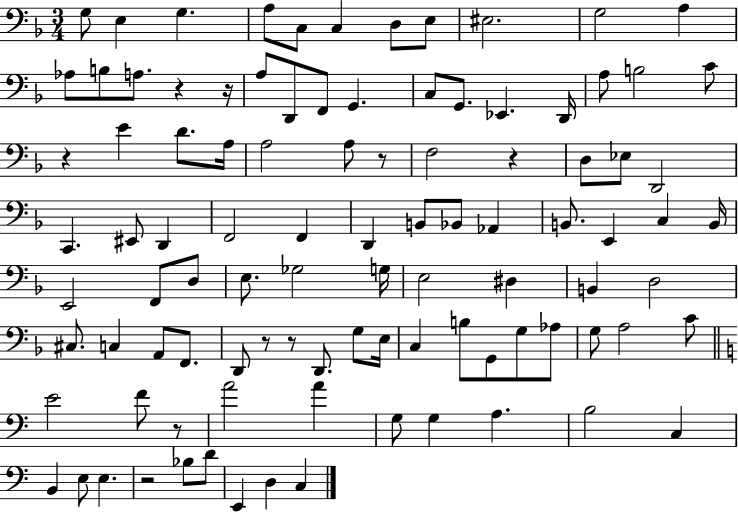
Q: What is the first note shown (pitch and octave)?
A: G3